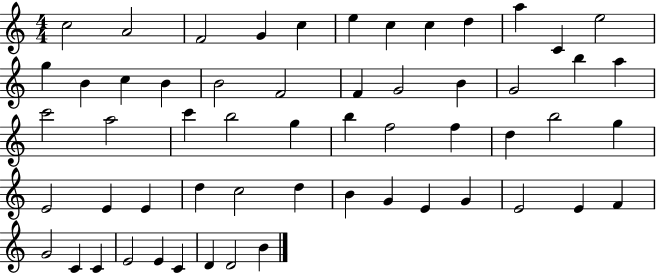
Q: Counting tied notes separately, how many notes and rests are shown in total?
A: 57